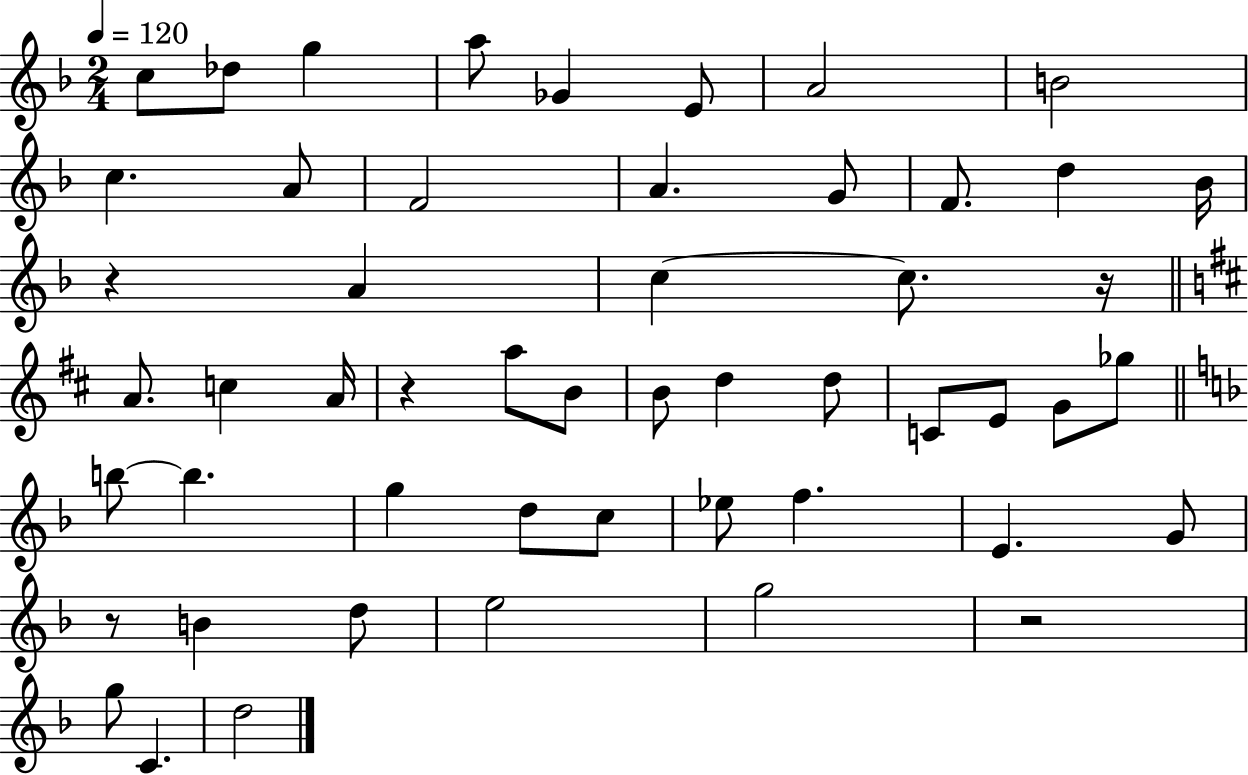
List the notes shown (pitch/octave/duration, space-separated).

C5/e Db5/e G5/q A5/e Gb4/q E4/e A4/h B4/h C5/q. A4/e F4/h A4/q. G4/e F4/e. D5/q Bb4/s R/q A4/q C5/q C5/e. R/s A4/e. C5/q A4/s R/q A5/e B4/e B4/e D5/q D5/e C4/e E4/e G4/e Gb5/e B5/e B5/q. G5/q D5/e C5/e Eb5/e F5/q. E4/q. G4/e R/e B4/q D5/e E5/h G5/h R/h G5/e C4/q. D5/h